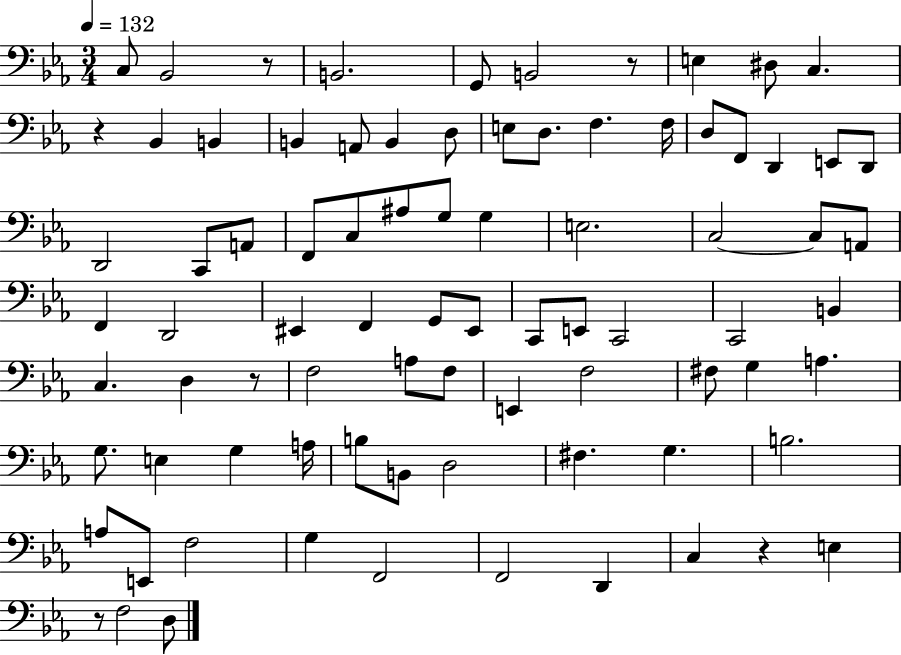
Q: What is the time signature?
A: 3/4